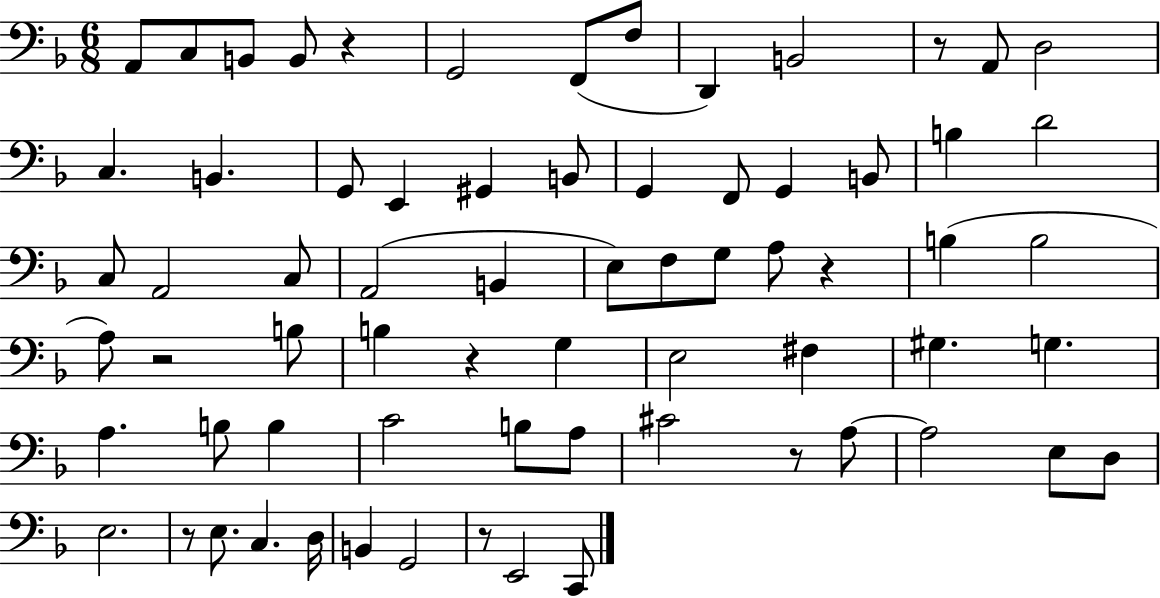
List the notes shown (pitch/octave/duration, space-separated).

A2/e C3/e B2/e B2/e R/q G2/h F2/e F3/e D2/q B2/h R/e A2/e D3/h C3/q. B2/q. G2/e E2/q G#2/q B2/e G2/q F2/e G2/q B2/e B3/q D4/h C3/e A2/h C3/e A2/h B2/q E3/e F3/e G3/e A3/e R/q B3/q B3/h A3/e R/h B3/e B3/q R/q G3/q E3/h F#3/q G#3/q. G3/q. A3/q. B3/e B3/q C4/h B3/e A3/e C#4/h R/e A3/e A3/h E3/e D3/e E3/h. R/e E3/e. C3/q. D3/s B2/q G2/h R/e E2/h C2/e